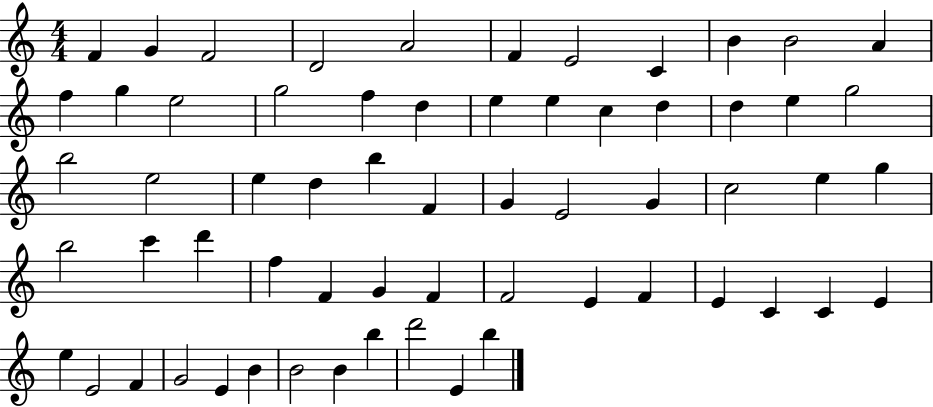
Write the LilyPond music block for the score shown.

{
  \clef treble
  \numericTimeSignature
  \time 4/4
  \key c \major
  f'4 g'4 f'2 | d'2 a'2 | f'4 e'2 c'4 | b'4 b'2 a'4 | \break f''4 g''4 e''2 | g''2 f''4 d''4 | e''4 e''4 c''4 d''4 | d''4 e''4 g''2 | \break b''2 e''2 | e''4 d''4 b''4 f'4 | g'4 e'2 g'4 | c''2 e''4 g''4 | \break b''2 c'''4 d'''4 | f''4 f'4 g'4 f'4 | f'2 e'4 f'4 | e'4 c'4 c'4 e'4 | \break e''4 e'2 f'4 | g'2 e'4 b'4 | b'2 b'4 b''4 | d'''2 e'4 b''4 | \break \bar "|."
}